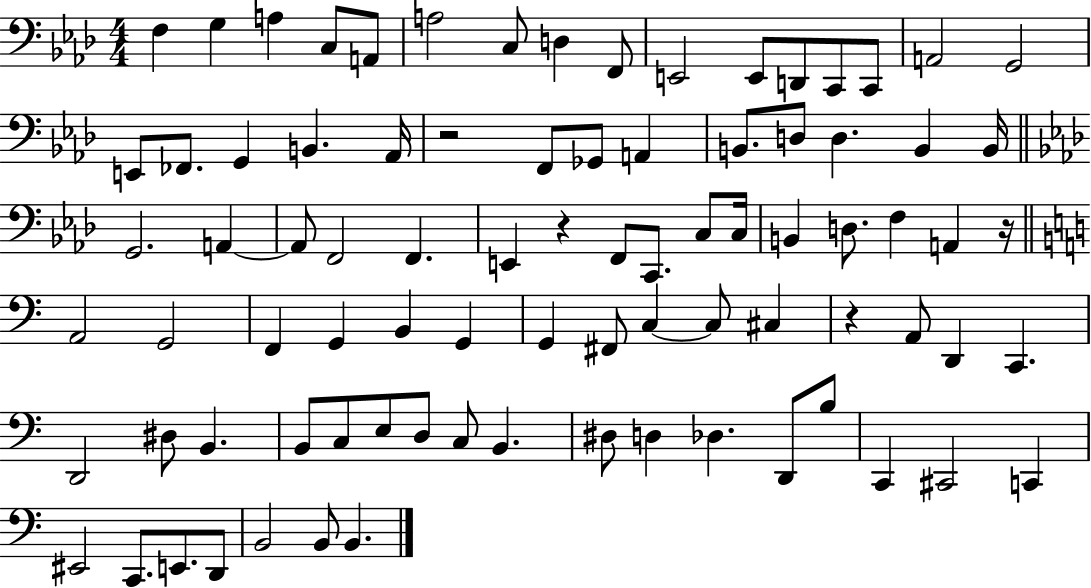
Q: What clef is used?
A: bass